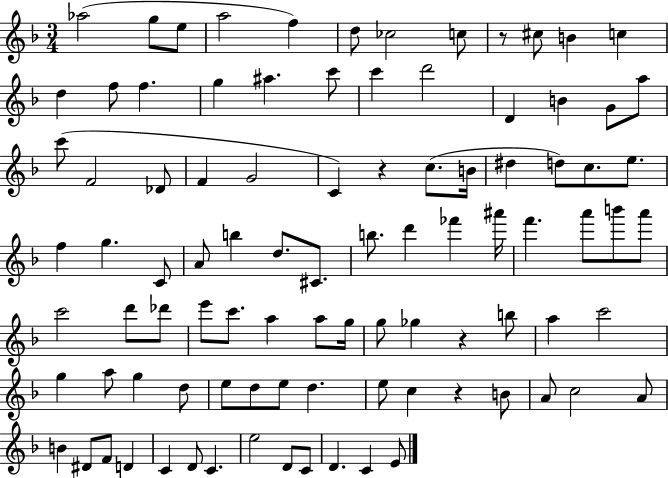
Ab5/h G5/e E5/e A5/h F5/q D5/e Cb5/h C5/e R/e C#5/e B4/q C5/q D5/q F5/e F5/q. G5/q A#5/q. C6/e C6/q D6/h D4/q B4/q G4/e A5/e C6/e F4/h Db4/e F4/q G4/h C4/q R/q C5/e. B4/s D#5/q D5/e C5/e. E5/e. F5/q G5/q. C4/e A4/e B5/q D5/e. C#4/e. B5/e. D6/q Fb6/q A#6/s F6/q. A6/e B6/e A6/e C6/h D6/e Db6/e E6/e C6/e. A5/q A5/e G5/s G5/e Gb5/q R/q B5/e A5/q C6/h G5/q A5/e G5/q D5/e E5/e D5/e E5/e D5/q. E5/e C5/q R/q B4/e A4/e C5/h A4/e B4/q D#4/e F4/e D4/q C4/q D4/e C4/q. E5/h D4/e C4/e D4/q. C4/q E4/e